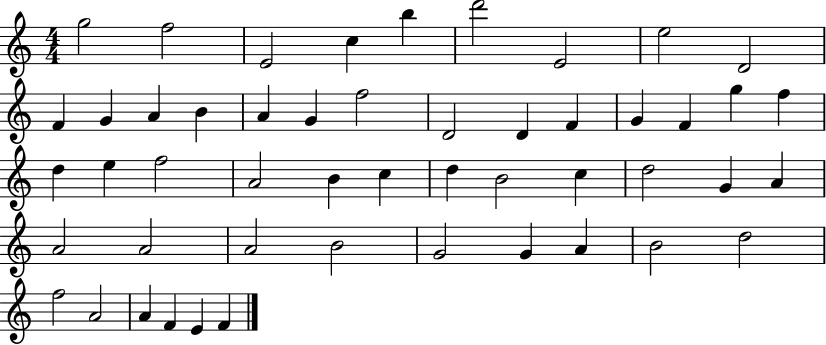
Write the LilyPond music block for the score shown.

{
  \clef treble
  \numericTimeSignature
  \time 4/4
  \key c \major
  g''2 f''2 | e'2 c''4 b''4 | d'''2 e'2 | e''2 d'2 | \break f'4 g'4 a'4 b'4 | a'4 g'4 f''2 | d'2 d'4 f'4 | g'4 f'4 g''4 f''4 | \break d''4 e''4 f''2 | a'2 b'4 c''4 | d''4 b'2 c''4 | d''2 g'4 a'4 | \break a'2 a'2 | a'2 b'2 | g'2 g'4 a'4 | b'2 d''2 | \break f''2 a'2 | a'4 f'4 e'4 f'4 | \bar "|."
}